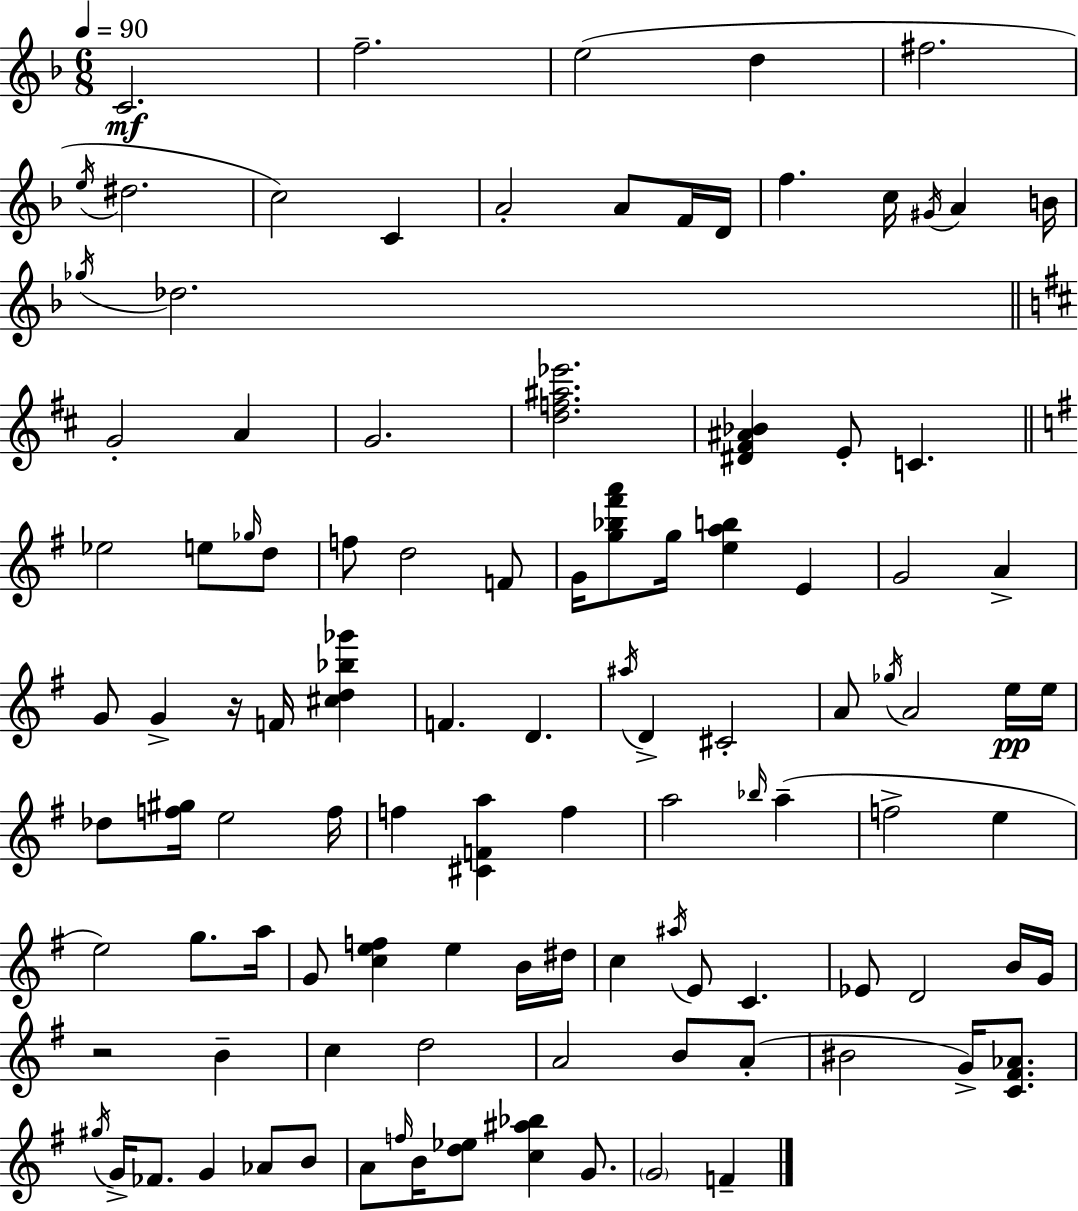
C4/h. F5/h. E5/h D5/q F#5/h. {E5/s} D#5/h. C5/h C4/q A4/h A4/e F4/s D4/s F5/q. C5/s {G#4/s} A4/q B4/s {Gb5/s} Db5/h. G4/h A4/q G4/h. [D5,F5,A#5,Eb6]/h. [D#4,F#4,A#4,Bb4]/q E4/e C4/q. Eb5/h E5/e {Gb5/s} D5/e F5/e D5/h F4/e G4/s [G5,Bb5,F#6,A6]/e G5/s [E5,A5,B5]/q E4/q G4/h A4/q G4/e G4/q R/s F4/s [C#5,D5,Bb5,Gb6]/q F4/q. D4/q. {A#5/s} D4/q C#4/h A4/e {Gb5/s} A4/h E5/s E5/s Db5/e [F5,G#5]/s E5/h F5/s F5/q [C#4,F4,A5]/q F5/q A5/h {Bb5/s} A5/q F5/h E5/q E5/h G5/e. A5/s G4/e [C5,E5,F5]/q E5/q B4/s D#5/s C5/q {A#5/s} E4/e C4/q. Eb4/e D4/h B4/s G4/s R/h B4/q C5/q D5/h A4/h B4/e A4/e B#4/h G4/s [C4,F#4,Ab4]/e. {G#5/s} G4/s Fb4/e. G4/q Ab4/e B4/e A4/e {F5/s} B4/s [D5,Eb5]/e [C5,A#5,Bb5]/q G4/e. G4/h F4/q